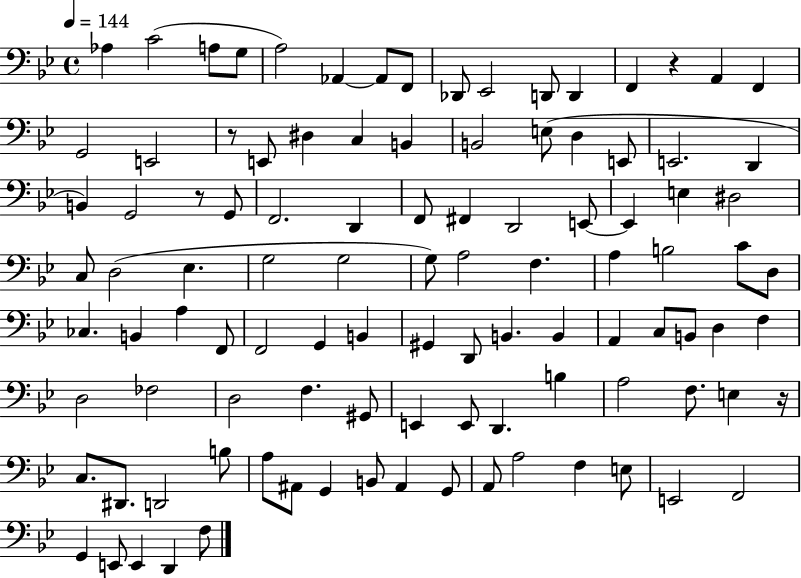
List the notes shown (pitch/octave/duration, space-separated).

Ab3/q C4/h A3/e G3/e A3/h Ab2/q Ab2/e F2/e Db2/e Eb2/h D2/e D2/q F2/q R/q A2/q F2/q G2/h E2/h R/e E2/e D#3/q C3/q B2/q B2/h E3/e D3/q E2/e E2/h. D2/q B2/q G2/h R/e G2/e F2/h. D2/q F2/e F#2/q D2/h E2/e E2/q E3/q D#3/h C3/e D3/h Eb3/q. G3/h G3/h G3/e A3/h F3/q. A3/q B3/h C4/e D3/e Cb3/q. B2/q A3/q F2/e F2/h G2/q B2/q G#2/q D2/e B2/q. B2/q A2/q C3/e B2/e D3/q F3/q D3/h Fb3/h D3/h F3/q. G#2/e E2/q E2/e D2/q. B3/q A3/h F3/e. E3/q R/s C3/e. D#2/e. D2/h B3/e A3/e A#2/e G2/q B2/e A#2/q G2/e A2/e A3/h F3/q E3/e E2/h F2/h G2/q E2/e E2/q D2/q F3/e